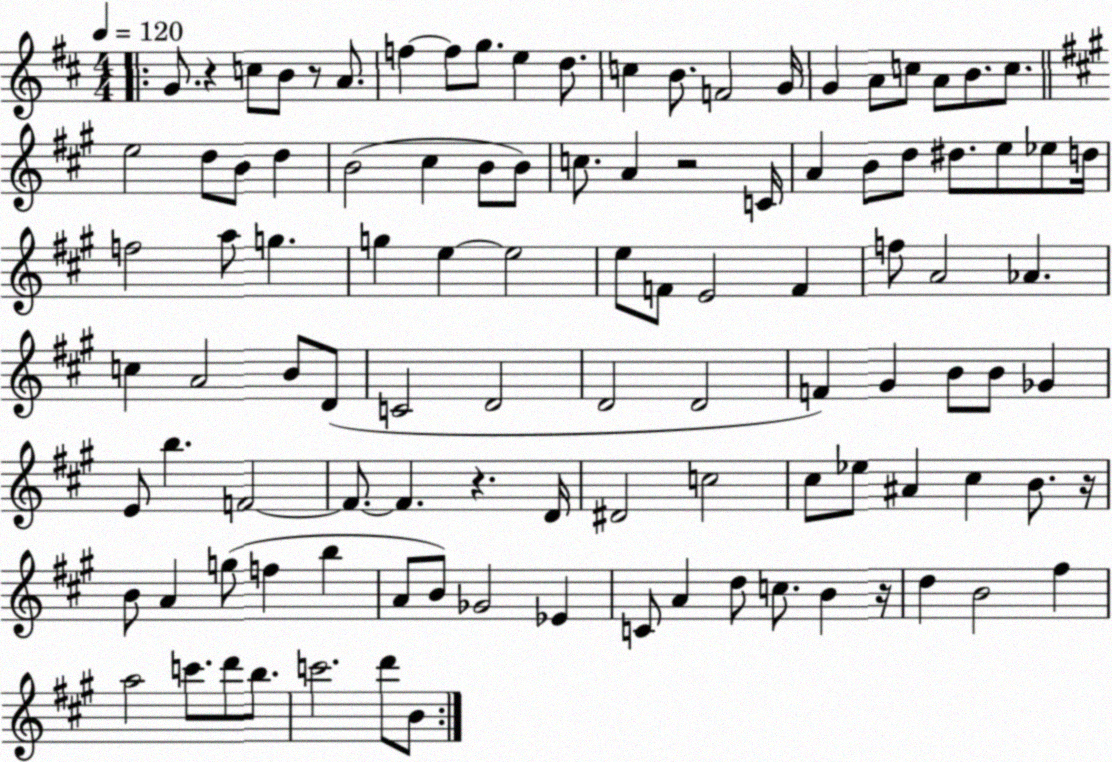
X:1
T:
M:4/4
L:1/8
Q:1/4=120
K:D
|: G3/2 z2 =c B z A3/2 | =f2- =f g3/2 e2 d3/2 | =c2 B3/2 =F4 G/2 | G2 A =c A B3/2 =c3/2 ||
K:A
e4 d B d2 | (B4 c2 B B) | =c3/2 A2 z4 =C/2 | A2 B d ^d3/2 e _e =d/2 |
=f4 a =g3 | =g2 e2- e4 | e =F E4 =F2 | =f A4 _A3 |
=c2 A4 B (D | =C4 D4 | D4 D4 | =F2) G2 B B _G2 |
E b3 =F4- | =F3/2- =F3 z3 D/2 | ^D4 =c4 | c _e ^A2 c2 B3/2 z/2 |
B A2 (=g =f2 b2 | A B) _G4 _E2 | =C A2 d =c3/2 B2 z/2 | d2 B4 f2 |
a4 =c'3/2 d' b3/2 | =c'6 d' B :|